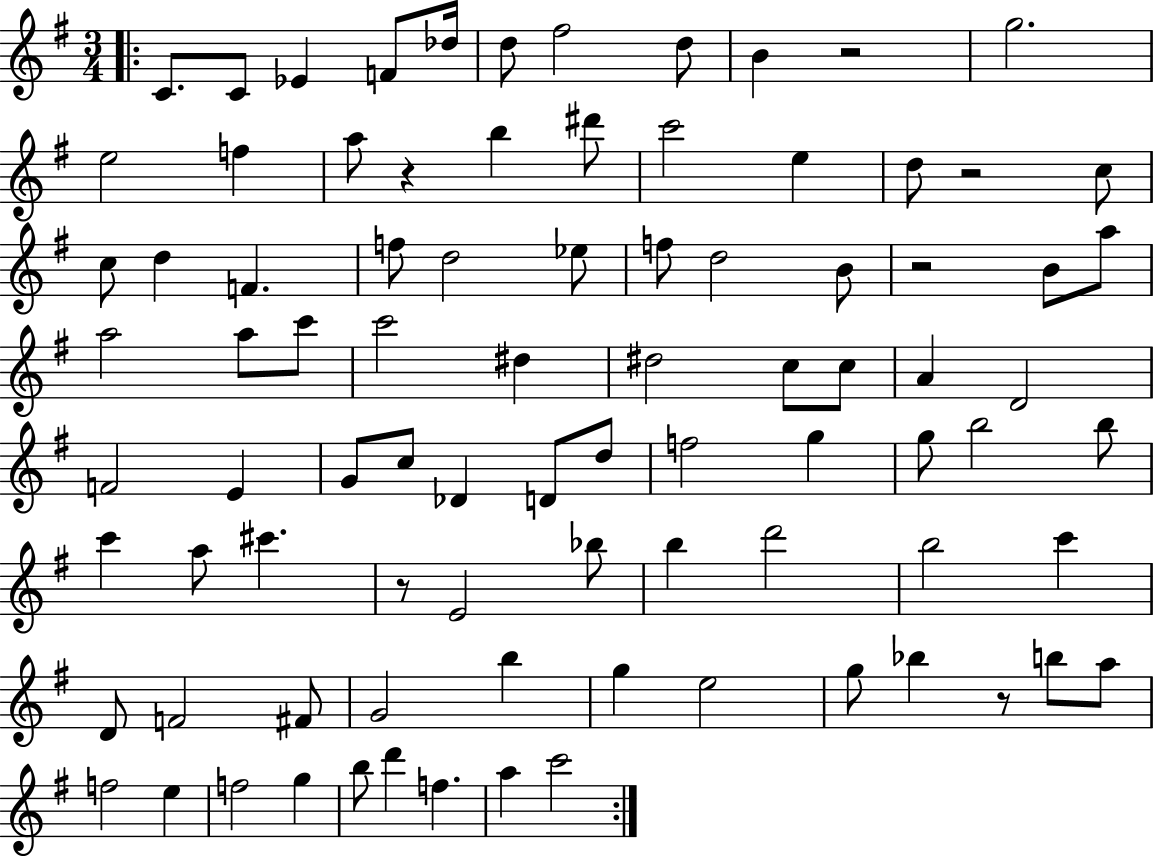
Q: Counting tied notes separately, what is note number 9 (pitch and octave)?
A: B4